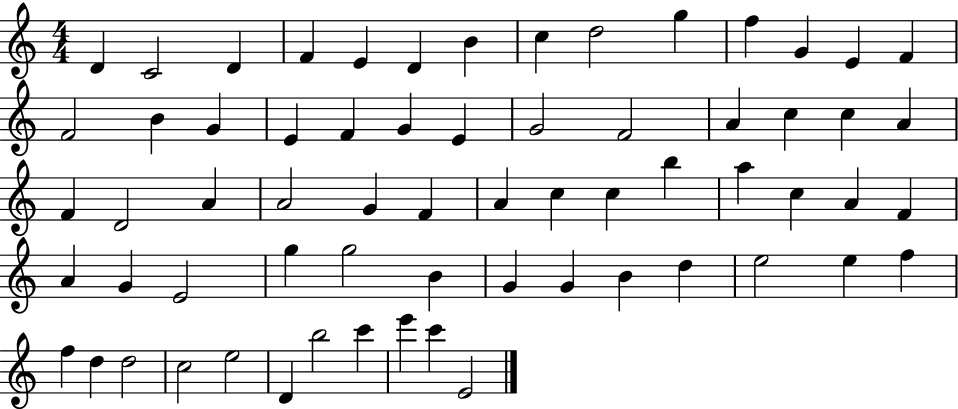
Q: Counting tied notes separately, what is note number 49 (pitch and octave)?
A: G4